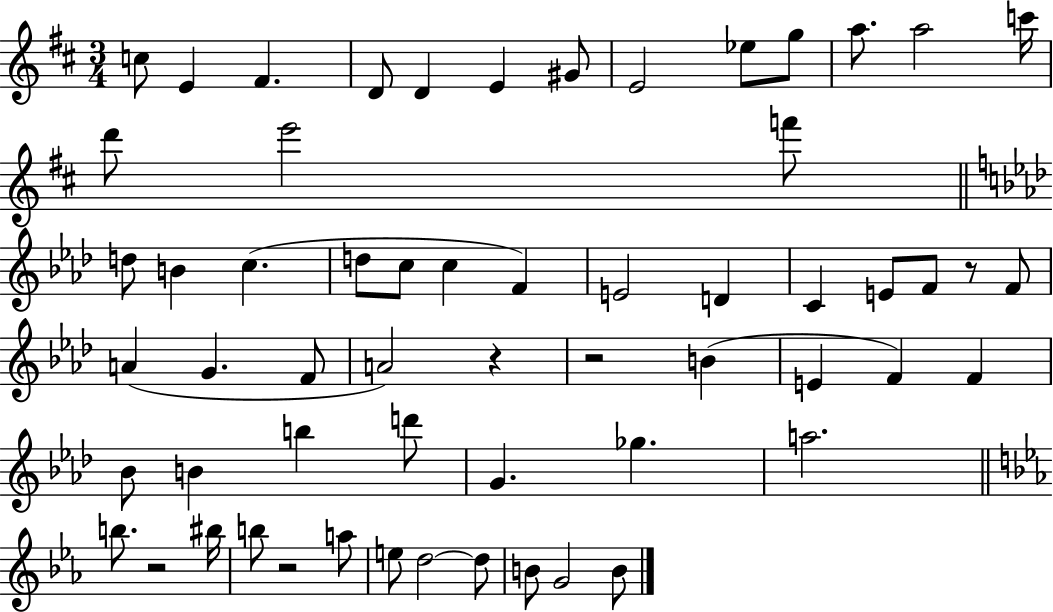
{
  \clef treble
  \numericTimeSignature
  \time 3/4
  \key d \major
  c''8 e'4 fis'4. | d'8 d'4 e'4 gis'8 | e'2 ees''8 g''8 | a''8. a''2 c'''16 | \break d'''8 e'''2 f'''8 | \bar "||" \break \key f \minor d''8 b'4 c''4.( | d''8 c''8 c''4 f'4) | e'2 d'4 | c'4 e'8 f'8 r8 f'8 | \break a'4( g'4. f'8 | a'2) r4 | r2 b'4( | e'4 f'4) f'4 | \break bes'8 b'4 b''4 d'''8 | g'4. ges''4. | a''2. | \bar "||" \break \key ees \major b''8. r2 bis''16 | b''8 r2 a''8 | e''8 d''2~ d''8 | b'8 g'2 b'8 | \break \bar "|."
}